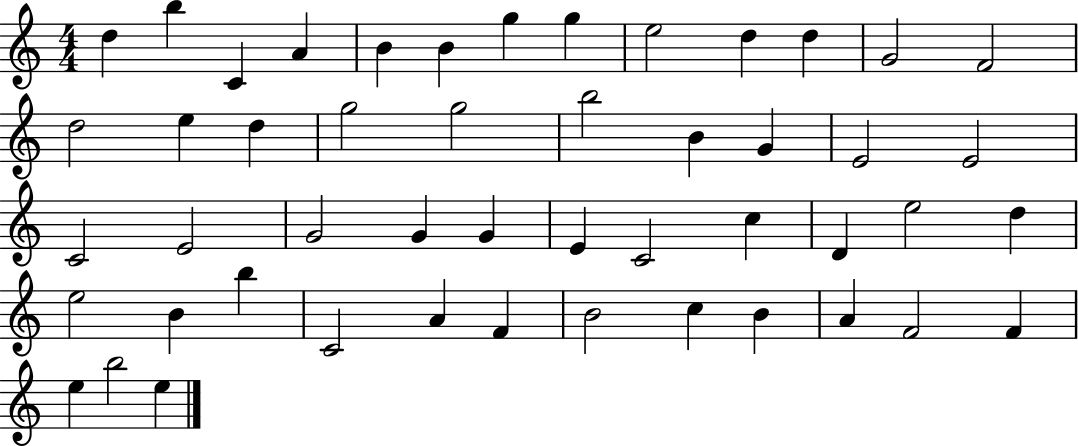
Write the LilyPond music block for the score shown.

{
  \clef treble
  \numericTimeSignature
  \time 4/4
  \key c \major
  d''4 b''4 c'4 a'4 | b'4 b'4 g''4 g''4 | e''2 d''4 d''4 | g'2 f'2 | \break d''2 e''4 d''4 | g''2 g''2 | b''2 b'4 g'4 | e'2 e'2 | \break c'2 e'2 | g'2 g'4 g'4 | e'4 c'2 c''4 | d'4 e''2 d''4 | \break e''2 b'4 b''4 | c'2 a'4 f'4 | b'2 c''4 b'4 | a'4 f'2 f'4 | \break e''4 b''2 e''4 | \bar "|."
}